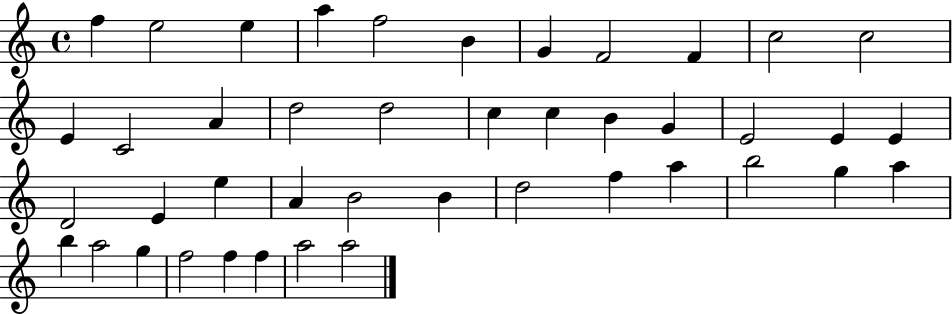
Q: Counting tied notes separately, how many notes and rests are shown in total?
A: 43